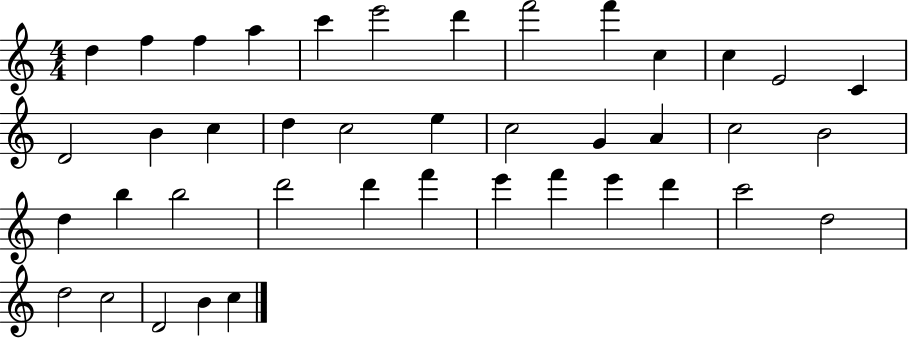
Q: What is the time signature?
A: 4/4